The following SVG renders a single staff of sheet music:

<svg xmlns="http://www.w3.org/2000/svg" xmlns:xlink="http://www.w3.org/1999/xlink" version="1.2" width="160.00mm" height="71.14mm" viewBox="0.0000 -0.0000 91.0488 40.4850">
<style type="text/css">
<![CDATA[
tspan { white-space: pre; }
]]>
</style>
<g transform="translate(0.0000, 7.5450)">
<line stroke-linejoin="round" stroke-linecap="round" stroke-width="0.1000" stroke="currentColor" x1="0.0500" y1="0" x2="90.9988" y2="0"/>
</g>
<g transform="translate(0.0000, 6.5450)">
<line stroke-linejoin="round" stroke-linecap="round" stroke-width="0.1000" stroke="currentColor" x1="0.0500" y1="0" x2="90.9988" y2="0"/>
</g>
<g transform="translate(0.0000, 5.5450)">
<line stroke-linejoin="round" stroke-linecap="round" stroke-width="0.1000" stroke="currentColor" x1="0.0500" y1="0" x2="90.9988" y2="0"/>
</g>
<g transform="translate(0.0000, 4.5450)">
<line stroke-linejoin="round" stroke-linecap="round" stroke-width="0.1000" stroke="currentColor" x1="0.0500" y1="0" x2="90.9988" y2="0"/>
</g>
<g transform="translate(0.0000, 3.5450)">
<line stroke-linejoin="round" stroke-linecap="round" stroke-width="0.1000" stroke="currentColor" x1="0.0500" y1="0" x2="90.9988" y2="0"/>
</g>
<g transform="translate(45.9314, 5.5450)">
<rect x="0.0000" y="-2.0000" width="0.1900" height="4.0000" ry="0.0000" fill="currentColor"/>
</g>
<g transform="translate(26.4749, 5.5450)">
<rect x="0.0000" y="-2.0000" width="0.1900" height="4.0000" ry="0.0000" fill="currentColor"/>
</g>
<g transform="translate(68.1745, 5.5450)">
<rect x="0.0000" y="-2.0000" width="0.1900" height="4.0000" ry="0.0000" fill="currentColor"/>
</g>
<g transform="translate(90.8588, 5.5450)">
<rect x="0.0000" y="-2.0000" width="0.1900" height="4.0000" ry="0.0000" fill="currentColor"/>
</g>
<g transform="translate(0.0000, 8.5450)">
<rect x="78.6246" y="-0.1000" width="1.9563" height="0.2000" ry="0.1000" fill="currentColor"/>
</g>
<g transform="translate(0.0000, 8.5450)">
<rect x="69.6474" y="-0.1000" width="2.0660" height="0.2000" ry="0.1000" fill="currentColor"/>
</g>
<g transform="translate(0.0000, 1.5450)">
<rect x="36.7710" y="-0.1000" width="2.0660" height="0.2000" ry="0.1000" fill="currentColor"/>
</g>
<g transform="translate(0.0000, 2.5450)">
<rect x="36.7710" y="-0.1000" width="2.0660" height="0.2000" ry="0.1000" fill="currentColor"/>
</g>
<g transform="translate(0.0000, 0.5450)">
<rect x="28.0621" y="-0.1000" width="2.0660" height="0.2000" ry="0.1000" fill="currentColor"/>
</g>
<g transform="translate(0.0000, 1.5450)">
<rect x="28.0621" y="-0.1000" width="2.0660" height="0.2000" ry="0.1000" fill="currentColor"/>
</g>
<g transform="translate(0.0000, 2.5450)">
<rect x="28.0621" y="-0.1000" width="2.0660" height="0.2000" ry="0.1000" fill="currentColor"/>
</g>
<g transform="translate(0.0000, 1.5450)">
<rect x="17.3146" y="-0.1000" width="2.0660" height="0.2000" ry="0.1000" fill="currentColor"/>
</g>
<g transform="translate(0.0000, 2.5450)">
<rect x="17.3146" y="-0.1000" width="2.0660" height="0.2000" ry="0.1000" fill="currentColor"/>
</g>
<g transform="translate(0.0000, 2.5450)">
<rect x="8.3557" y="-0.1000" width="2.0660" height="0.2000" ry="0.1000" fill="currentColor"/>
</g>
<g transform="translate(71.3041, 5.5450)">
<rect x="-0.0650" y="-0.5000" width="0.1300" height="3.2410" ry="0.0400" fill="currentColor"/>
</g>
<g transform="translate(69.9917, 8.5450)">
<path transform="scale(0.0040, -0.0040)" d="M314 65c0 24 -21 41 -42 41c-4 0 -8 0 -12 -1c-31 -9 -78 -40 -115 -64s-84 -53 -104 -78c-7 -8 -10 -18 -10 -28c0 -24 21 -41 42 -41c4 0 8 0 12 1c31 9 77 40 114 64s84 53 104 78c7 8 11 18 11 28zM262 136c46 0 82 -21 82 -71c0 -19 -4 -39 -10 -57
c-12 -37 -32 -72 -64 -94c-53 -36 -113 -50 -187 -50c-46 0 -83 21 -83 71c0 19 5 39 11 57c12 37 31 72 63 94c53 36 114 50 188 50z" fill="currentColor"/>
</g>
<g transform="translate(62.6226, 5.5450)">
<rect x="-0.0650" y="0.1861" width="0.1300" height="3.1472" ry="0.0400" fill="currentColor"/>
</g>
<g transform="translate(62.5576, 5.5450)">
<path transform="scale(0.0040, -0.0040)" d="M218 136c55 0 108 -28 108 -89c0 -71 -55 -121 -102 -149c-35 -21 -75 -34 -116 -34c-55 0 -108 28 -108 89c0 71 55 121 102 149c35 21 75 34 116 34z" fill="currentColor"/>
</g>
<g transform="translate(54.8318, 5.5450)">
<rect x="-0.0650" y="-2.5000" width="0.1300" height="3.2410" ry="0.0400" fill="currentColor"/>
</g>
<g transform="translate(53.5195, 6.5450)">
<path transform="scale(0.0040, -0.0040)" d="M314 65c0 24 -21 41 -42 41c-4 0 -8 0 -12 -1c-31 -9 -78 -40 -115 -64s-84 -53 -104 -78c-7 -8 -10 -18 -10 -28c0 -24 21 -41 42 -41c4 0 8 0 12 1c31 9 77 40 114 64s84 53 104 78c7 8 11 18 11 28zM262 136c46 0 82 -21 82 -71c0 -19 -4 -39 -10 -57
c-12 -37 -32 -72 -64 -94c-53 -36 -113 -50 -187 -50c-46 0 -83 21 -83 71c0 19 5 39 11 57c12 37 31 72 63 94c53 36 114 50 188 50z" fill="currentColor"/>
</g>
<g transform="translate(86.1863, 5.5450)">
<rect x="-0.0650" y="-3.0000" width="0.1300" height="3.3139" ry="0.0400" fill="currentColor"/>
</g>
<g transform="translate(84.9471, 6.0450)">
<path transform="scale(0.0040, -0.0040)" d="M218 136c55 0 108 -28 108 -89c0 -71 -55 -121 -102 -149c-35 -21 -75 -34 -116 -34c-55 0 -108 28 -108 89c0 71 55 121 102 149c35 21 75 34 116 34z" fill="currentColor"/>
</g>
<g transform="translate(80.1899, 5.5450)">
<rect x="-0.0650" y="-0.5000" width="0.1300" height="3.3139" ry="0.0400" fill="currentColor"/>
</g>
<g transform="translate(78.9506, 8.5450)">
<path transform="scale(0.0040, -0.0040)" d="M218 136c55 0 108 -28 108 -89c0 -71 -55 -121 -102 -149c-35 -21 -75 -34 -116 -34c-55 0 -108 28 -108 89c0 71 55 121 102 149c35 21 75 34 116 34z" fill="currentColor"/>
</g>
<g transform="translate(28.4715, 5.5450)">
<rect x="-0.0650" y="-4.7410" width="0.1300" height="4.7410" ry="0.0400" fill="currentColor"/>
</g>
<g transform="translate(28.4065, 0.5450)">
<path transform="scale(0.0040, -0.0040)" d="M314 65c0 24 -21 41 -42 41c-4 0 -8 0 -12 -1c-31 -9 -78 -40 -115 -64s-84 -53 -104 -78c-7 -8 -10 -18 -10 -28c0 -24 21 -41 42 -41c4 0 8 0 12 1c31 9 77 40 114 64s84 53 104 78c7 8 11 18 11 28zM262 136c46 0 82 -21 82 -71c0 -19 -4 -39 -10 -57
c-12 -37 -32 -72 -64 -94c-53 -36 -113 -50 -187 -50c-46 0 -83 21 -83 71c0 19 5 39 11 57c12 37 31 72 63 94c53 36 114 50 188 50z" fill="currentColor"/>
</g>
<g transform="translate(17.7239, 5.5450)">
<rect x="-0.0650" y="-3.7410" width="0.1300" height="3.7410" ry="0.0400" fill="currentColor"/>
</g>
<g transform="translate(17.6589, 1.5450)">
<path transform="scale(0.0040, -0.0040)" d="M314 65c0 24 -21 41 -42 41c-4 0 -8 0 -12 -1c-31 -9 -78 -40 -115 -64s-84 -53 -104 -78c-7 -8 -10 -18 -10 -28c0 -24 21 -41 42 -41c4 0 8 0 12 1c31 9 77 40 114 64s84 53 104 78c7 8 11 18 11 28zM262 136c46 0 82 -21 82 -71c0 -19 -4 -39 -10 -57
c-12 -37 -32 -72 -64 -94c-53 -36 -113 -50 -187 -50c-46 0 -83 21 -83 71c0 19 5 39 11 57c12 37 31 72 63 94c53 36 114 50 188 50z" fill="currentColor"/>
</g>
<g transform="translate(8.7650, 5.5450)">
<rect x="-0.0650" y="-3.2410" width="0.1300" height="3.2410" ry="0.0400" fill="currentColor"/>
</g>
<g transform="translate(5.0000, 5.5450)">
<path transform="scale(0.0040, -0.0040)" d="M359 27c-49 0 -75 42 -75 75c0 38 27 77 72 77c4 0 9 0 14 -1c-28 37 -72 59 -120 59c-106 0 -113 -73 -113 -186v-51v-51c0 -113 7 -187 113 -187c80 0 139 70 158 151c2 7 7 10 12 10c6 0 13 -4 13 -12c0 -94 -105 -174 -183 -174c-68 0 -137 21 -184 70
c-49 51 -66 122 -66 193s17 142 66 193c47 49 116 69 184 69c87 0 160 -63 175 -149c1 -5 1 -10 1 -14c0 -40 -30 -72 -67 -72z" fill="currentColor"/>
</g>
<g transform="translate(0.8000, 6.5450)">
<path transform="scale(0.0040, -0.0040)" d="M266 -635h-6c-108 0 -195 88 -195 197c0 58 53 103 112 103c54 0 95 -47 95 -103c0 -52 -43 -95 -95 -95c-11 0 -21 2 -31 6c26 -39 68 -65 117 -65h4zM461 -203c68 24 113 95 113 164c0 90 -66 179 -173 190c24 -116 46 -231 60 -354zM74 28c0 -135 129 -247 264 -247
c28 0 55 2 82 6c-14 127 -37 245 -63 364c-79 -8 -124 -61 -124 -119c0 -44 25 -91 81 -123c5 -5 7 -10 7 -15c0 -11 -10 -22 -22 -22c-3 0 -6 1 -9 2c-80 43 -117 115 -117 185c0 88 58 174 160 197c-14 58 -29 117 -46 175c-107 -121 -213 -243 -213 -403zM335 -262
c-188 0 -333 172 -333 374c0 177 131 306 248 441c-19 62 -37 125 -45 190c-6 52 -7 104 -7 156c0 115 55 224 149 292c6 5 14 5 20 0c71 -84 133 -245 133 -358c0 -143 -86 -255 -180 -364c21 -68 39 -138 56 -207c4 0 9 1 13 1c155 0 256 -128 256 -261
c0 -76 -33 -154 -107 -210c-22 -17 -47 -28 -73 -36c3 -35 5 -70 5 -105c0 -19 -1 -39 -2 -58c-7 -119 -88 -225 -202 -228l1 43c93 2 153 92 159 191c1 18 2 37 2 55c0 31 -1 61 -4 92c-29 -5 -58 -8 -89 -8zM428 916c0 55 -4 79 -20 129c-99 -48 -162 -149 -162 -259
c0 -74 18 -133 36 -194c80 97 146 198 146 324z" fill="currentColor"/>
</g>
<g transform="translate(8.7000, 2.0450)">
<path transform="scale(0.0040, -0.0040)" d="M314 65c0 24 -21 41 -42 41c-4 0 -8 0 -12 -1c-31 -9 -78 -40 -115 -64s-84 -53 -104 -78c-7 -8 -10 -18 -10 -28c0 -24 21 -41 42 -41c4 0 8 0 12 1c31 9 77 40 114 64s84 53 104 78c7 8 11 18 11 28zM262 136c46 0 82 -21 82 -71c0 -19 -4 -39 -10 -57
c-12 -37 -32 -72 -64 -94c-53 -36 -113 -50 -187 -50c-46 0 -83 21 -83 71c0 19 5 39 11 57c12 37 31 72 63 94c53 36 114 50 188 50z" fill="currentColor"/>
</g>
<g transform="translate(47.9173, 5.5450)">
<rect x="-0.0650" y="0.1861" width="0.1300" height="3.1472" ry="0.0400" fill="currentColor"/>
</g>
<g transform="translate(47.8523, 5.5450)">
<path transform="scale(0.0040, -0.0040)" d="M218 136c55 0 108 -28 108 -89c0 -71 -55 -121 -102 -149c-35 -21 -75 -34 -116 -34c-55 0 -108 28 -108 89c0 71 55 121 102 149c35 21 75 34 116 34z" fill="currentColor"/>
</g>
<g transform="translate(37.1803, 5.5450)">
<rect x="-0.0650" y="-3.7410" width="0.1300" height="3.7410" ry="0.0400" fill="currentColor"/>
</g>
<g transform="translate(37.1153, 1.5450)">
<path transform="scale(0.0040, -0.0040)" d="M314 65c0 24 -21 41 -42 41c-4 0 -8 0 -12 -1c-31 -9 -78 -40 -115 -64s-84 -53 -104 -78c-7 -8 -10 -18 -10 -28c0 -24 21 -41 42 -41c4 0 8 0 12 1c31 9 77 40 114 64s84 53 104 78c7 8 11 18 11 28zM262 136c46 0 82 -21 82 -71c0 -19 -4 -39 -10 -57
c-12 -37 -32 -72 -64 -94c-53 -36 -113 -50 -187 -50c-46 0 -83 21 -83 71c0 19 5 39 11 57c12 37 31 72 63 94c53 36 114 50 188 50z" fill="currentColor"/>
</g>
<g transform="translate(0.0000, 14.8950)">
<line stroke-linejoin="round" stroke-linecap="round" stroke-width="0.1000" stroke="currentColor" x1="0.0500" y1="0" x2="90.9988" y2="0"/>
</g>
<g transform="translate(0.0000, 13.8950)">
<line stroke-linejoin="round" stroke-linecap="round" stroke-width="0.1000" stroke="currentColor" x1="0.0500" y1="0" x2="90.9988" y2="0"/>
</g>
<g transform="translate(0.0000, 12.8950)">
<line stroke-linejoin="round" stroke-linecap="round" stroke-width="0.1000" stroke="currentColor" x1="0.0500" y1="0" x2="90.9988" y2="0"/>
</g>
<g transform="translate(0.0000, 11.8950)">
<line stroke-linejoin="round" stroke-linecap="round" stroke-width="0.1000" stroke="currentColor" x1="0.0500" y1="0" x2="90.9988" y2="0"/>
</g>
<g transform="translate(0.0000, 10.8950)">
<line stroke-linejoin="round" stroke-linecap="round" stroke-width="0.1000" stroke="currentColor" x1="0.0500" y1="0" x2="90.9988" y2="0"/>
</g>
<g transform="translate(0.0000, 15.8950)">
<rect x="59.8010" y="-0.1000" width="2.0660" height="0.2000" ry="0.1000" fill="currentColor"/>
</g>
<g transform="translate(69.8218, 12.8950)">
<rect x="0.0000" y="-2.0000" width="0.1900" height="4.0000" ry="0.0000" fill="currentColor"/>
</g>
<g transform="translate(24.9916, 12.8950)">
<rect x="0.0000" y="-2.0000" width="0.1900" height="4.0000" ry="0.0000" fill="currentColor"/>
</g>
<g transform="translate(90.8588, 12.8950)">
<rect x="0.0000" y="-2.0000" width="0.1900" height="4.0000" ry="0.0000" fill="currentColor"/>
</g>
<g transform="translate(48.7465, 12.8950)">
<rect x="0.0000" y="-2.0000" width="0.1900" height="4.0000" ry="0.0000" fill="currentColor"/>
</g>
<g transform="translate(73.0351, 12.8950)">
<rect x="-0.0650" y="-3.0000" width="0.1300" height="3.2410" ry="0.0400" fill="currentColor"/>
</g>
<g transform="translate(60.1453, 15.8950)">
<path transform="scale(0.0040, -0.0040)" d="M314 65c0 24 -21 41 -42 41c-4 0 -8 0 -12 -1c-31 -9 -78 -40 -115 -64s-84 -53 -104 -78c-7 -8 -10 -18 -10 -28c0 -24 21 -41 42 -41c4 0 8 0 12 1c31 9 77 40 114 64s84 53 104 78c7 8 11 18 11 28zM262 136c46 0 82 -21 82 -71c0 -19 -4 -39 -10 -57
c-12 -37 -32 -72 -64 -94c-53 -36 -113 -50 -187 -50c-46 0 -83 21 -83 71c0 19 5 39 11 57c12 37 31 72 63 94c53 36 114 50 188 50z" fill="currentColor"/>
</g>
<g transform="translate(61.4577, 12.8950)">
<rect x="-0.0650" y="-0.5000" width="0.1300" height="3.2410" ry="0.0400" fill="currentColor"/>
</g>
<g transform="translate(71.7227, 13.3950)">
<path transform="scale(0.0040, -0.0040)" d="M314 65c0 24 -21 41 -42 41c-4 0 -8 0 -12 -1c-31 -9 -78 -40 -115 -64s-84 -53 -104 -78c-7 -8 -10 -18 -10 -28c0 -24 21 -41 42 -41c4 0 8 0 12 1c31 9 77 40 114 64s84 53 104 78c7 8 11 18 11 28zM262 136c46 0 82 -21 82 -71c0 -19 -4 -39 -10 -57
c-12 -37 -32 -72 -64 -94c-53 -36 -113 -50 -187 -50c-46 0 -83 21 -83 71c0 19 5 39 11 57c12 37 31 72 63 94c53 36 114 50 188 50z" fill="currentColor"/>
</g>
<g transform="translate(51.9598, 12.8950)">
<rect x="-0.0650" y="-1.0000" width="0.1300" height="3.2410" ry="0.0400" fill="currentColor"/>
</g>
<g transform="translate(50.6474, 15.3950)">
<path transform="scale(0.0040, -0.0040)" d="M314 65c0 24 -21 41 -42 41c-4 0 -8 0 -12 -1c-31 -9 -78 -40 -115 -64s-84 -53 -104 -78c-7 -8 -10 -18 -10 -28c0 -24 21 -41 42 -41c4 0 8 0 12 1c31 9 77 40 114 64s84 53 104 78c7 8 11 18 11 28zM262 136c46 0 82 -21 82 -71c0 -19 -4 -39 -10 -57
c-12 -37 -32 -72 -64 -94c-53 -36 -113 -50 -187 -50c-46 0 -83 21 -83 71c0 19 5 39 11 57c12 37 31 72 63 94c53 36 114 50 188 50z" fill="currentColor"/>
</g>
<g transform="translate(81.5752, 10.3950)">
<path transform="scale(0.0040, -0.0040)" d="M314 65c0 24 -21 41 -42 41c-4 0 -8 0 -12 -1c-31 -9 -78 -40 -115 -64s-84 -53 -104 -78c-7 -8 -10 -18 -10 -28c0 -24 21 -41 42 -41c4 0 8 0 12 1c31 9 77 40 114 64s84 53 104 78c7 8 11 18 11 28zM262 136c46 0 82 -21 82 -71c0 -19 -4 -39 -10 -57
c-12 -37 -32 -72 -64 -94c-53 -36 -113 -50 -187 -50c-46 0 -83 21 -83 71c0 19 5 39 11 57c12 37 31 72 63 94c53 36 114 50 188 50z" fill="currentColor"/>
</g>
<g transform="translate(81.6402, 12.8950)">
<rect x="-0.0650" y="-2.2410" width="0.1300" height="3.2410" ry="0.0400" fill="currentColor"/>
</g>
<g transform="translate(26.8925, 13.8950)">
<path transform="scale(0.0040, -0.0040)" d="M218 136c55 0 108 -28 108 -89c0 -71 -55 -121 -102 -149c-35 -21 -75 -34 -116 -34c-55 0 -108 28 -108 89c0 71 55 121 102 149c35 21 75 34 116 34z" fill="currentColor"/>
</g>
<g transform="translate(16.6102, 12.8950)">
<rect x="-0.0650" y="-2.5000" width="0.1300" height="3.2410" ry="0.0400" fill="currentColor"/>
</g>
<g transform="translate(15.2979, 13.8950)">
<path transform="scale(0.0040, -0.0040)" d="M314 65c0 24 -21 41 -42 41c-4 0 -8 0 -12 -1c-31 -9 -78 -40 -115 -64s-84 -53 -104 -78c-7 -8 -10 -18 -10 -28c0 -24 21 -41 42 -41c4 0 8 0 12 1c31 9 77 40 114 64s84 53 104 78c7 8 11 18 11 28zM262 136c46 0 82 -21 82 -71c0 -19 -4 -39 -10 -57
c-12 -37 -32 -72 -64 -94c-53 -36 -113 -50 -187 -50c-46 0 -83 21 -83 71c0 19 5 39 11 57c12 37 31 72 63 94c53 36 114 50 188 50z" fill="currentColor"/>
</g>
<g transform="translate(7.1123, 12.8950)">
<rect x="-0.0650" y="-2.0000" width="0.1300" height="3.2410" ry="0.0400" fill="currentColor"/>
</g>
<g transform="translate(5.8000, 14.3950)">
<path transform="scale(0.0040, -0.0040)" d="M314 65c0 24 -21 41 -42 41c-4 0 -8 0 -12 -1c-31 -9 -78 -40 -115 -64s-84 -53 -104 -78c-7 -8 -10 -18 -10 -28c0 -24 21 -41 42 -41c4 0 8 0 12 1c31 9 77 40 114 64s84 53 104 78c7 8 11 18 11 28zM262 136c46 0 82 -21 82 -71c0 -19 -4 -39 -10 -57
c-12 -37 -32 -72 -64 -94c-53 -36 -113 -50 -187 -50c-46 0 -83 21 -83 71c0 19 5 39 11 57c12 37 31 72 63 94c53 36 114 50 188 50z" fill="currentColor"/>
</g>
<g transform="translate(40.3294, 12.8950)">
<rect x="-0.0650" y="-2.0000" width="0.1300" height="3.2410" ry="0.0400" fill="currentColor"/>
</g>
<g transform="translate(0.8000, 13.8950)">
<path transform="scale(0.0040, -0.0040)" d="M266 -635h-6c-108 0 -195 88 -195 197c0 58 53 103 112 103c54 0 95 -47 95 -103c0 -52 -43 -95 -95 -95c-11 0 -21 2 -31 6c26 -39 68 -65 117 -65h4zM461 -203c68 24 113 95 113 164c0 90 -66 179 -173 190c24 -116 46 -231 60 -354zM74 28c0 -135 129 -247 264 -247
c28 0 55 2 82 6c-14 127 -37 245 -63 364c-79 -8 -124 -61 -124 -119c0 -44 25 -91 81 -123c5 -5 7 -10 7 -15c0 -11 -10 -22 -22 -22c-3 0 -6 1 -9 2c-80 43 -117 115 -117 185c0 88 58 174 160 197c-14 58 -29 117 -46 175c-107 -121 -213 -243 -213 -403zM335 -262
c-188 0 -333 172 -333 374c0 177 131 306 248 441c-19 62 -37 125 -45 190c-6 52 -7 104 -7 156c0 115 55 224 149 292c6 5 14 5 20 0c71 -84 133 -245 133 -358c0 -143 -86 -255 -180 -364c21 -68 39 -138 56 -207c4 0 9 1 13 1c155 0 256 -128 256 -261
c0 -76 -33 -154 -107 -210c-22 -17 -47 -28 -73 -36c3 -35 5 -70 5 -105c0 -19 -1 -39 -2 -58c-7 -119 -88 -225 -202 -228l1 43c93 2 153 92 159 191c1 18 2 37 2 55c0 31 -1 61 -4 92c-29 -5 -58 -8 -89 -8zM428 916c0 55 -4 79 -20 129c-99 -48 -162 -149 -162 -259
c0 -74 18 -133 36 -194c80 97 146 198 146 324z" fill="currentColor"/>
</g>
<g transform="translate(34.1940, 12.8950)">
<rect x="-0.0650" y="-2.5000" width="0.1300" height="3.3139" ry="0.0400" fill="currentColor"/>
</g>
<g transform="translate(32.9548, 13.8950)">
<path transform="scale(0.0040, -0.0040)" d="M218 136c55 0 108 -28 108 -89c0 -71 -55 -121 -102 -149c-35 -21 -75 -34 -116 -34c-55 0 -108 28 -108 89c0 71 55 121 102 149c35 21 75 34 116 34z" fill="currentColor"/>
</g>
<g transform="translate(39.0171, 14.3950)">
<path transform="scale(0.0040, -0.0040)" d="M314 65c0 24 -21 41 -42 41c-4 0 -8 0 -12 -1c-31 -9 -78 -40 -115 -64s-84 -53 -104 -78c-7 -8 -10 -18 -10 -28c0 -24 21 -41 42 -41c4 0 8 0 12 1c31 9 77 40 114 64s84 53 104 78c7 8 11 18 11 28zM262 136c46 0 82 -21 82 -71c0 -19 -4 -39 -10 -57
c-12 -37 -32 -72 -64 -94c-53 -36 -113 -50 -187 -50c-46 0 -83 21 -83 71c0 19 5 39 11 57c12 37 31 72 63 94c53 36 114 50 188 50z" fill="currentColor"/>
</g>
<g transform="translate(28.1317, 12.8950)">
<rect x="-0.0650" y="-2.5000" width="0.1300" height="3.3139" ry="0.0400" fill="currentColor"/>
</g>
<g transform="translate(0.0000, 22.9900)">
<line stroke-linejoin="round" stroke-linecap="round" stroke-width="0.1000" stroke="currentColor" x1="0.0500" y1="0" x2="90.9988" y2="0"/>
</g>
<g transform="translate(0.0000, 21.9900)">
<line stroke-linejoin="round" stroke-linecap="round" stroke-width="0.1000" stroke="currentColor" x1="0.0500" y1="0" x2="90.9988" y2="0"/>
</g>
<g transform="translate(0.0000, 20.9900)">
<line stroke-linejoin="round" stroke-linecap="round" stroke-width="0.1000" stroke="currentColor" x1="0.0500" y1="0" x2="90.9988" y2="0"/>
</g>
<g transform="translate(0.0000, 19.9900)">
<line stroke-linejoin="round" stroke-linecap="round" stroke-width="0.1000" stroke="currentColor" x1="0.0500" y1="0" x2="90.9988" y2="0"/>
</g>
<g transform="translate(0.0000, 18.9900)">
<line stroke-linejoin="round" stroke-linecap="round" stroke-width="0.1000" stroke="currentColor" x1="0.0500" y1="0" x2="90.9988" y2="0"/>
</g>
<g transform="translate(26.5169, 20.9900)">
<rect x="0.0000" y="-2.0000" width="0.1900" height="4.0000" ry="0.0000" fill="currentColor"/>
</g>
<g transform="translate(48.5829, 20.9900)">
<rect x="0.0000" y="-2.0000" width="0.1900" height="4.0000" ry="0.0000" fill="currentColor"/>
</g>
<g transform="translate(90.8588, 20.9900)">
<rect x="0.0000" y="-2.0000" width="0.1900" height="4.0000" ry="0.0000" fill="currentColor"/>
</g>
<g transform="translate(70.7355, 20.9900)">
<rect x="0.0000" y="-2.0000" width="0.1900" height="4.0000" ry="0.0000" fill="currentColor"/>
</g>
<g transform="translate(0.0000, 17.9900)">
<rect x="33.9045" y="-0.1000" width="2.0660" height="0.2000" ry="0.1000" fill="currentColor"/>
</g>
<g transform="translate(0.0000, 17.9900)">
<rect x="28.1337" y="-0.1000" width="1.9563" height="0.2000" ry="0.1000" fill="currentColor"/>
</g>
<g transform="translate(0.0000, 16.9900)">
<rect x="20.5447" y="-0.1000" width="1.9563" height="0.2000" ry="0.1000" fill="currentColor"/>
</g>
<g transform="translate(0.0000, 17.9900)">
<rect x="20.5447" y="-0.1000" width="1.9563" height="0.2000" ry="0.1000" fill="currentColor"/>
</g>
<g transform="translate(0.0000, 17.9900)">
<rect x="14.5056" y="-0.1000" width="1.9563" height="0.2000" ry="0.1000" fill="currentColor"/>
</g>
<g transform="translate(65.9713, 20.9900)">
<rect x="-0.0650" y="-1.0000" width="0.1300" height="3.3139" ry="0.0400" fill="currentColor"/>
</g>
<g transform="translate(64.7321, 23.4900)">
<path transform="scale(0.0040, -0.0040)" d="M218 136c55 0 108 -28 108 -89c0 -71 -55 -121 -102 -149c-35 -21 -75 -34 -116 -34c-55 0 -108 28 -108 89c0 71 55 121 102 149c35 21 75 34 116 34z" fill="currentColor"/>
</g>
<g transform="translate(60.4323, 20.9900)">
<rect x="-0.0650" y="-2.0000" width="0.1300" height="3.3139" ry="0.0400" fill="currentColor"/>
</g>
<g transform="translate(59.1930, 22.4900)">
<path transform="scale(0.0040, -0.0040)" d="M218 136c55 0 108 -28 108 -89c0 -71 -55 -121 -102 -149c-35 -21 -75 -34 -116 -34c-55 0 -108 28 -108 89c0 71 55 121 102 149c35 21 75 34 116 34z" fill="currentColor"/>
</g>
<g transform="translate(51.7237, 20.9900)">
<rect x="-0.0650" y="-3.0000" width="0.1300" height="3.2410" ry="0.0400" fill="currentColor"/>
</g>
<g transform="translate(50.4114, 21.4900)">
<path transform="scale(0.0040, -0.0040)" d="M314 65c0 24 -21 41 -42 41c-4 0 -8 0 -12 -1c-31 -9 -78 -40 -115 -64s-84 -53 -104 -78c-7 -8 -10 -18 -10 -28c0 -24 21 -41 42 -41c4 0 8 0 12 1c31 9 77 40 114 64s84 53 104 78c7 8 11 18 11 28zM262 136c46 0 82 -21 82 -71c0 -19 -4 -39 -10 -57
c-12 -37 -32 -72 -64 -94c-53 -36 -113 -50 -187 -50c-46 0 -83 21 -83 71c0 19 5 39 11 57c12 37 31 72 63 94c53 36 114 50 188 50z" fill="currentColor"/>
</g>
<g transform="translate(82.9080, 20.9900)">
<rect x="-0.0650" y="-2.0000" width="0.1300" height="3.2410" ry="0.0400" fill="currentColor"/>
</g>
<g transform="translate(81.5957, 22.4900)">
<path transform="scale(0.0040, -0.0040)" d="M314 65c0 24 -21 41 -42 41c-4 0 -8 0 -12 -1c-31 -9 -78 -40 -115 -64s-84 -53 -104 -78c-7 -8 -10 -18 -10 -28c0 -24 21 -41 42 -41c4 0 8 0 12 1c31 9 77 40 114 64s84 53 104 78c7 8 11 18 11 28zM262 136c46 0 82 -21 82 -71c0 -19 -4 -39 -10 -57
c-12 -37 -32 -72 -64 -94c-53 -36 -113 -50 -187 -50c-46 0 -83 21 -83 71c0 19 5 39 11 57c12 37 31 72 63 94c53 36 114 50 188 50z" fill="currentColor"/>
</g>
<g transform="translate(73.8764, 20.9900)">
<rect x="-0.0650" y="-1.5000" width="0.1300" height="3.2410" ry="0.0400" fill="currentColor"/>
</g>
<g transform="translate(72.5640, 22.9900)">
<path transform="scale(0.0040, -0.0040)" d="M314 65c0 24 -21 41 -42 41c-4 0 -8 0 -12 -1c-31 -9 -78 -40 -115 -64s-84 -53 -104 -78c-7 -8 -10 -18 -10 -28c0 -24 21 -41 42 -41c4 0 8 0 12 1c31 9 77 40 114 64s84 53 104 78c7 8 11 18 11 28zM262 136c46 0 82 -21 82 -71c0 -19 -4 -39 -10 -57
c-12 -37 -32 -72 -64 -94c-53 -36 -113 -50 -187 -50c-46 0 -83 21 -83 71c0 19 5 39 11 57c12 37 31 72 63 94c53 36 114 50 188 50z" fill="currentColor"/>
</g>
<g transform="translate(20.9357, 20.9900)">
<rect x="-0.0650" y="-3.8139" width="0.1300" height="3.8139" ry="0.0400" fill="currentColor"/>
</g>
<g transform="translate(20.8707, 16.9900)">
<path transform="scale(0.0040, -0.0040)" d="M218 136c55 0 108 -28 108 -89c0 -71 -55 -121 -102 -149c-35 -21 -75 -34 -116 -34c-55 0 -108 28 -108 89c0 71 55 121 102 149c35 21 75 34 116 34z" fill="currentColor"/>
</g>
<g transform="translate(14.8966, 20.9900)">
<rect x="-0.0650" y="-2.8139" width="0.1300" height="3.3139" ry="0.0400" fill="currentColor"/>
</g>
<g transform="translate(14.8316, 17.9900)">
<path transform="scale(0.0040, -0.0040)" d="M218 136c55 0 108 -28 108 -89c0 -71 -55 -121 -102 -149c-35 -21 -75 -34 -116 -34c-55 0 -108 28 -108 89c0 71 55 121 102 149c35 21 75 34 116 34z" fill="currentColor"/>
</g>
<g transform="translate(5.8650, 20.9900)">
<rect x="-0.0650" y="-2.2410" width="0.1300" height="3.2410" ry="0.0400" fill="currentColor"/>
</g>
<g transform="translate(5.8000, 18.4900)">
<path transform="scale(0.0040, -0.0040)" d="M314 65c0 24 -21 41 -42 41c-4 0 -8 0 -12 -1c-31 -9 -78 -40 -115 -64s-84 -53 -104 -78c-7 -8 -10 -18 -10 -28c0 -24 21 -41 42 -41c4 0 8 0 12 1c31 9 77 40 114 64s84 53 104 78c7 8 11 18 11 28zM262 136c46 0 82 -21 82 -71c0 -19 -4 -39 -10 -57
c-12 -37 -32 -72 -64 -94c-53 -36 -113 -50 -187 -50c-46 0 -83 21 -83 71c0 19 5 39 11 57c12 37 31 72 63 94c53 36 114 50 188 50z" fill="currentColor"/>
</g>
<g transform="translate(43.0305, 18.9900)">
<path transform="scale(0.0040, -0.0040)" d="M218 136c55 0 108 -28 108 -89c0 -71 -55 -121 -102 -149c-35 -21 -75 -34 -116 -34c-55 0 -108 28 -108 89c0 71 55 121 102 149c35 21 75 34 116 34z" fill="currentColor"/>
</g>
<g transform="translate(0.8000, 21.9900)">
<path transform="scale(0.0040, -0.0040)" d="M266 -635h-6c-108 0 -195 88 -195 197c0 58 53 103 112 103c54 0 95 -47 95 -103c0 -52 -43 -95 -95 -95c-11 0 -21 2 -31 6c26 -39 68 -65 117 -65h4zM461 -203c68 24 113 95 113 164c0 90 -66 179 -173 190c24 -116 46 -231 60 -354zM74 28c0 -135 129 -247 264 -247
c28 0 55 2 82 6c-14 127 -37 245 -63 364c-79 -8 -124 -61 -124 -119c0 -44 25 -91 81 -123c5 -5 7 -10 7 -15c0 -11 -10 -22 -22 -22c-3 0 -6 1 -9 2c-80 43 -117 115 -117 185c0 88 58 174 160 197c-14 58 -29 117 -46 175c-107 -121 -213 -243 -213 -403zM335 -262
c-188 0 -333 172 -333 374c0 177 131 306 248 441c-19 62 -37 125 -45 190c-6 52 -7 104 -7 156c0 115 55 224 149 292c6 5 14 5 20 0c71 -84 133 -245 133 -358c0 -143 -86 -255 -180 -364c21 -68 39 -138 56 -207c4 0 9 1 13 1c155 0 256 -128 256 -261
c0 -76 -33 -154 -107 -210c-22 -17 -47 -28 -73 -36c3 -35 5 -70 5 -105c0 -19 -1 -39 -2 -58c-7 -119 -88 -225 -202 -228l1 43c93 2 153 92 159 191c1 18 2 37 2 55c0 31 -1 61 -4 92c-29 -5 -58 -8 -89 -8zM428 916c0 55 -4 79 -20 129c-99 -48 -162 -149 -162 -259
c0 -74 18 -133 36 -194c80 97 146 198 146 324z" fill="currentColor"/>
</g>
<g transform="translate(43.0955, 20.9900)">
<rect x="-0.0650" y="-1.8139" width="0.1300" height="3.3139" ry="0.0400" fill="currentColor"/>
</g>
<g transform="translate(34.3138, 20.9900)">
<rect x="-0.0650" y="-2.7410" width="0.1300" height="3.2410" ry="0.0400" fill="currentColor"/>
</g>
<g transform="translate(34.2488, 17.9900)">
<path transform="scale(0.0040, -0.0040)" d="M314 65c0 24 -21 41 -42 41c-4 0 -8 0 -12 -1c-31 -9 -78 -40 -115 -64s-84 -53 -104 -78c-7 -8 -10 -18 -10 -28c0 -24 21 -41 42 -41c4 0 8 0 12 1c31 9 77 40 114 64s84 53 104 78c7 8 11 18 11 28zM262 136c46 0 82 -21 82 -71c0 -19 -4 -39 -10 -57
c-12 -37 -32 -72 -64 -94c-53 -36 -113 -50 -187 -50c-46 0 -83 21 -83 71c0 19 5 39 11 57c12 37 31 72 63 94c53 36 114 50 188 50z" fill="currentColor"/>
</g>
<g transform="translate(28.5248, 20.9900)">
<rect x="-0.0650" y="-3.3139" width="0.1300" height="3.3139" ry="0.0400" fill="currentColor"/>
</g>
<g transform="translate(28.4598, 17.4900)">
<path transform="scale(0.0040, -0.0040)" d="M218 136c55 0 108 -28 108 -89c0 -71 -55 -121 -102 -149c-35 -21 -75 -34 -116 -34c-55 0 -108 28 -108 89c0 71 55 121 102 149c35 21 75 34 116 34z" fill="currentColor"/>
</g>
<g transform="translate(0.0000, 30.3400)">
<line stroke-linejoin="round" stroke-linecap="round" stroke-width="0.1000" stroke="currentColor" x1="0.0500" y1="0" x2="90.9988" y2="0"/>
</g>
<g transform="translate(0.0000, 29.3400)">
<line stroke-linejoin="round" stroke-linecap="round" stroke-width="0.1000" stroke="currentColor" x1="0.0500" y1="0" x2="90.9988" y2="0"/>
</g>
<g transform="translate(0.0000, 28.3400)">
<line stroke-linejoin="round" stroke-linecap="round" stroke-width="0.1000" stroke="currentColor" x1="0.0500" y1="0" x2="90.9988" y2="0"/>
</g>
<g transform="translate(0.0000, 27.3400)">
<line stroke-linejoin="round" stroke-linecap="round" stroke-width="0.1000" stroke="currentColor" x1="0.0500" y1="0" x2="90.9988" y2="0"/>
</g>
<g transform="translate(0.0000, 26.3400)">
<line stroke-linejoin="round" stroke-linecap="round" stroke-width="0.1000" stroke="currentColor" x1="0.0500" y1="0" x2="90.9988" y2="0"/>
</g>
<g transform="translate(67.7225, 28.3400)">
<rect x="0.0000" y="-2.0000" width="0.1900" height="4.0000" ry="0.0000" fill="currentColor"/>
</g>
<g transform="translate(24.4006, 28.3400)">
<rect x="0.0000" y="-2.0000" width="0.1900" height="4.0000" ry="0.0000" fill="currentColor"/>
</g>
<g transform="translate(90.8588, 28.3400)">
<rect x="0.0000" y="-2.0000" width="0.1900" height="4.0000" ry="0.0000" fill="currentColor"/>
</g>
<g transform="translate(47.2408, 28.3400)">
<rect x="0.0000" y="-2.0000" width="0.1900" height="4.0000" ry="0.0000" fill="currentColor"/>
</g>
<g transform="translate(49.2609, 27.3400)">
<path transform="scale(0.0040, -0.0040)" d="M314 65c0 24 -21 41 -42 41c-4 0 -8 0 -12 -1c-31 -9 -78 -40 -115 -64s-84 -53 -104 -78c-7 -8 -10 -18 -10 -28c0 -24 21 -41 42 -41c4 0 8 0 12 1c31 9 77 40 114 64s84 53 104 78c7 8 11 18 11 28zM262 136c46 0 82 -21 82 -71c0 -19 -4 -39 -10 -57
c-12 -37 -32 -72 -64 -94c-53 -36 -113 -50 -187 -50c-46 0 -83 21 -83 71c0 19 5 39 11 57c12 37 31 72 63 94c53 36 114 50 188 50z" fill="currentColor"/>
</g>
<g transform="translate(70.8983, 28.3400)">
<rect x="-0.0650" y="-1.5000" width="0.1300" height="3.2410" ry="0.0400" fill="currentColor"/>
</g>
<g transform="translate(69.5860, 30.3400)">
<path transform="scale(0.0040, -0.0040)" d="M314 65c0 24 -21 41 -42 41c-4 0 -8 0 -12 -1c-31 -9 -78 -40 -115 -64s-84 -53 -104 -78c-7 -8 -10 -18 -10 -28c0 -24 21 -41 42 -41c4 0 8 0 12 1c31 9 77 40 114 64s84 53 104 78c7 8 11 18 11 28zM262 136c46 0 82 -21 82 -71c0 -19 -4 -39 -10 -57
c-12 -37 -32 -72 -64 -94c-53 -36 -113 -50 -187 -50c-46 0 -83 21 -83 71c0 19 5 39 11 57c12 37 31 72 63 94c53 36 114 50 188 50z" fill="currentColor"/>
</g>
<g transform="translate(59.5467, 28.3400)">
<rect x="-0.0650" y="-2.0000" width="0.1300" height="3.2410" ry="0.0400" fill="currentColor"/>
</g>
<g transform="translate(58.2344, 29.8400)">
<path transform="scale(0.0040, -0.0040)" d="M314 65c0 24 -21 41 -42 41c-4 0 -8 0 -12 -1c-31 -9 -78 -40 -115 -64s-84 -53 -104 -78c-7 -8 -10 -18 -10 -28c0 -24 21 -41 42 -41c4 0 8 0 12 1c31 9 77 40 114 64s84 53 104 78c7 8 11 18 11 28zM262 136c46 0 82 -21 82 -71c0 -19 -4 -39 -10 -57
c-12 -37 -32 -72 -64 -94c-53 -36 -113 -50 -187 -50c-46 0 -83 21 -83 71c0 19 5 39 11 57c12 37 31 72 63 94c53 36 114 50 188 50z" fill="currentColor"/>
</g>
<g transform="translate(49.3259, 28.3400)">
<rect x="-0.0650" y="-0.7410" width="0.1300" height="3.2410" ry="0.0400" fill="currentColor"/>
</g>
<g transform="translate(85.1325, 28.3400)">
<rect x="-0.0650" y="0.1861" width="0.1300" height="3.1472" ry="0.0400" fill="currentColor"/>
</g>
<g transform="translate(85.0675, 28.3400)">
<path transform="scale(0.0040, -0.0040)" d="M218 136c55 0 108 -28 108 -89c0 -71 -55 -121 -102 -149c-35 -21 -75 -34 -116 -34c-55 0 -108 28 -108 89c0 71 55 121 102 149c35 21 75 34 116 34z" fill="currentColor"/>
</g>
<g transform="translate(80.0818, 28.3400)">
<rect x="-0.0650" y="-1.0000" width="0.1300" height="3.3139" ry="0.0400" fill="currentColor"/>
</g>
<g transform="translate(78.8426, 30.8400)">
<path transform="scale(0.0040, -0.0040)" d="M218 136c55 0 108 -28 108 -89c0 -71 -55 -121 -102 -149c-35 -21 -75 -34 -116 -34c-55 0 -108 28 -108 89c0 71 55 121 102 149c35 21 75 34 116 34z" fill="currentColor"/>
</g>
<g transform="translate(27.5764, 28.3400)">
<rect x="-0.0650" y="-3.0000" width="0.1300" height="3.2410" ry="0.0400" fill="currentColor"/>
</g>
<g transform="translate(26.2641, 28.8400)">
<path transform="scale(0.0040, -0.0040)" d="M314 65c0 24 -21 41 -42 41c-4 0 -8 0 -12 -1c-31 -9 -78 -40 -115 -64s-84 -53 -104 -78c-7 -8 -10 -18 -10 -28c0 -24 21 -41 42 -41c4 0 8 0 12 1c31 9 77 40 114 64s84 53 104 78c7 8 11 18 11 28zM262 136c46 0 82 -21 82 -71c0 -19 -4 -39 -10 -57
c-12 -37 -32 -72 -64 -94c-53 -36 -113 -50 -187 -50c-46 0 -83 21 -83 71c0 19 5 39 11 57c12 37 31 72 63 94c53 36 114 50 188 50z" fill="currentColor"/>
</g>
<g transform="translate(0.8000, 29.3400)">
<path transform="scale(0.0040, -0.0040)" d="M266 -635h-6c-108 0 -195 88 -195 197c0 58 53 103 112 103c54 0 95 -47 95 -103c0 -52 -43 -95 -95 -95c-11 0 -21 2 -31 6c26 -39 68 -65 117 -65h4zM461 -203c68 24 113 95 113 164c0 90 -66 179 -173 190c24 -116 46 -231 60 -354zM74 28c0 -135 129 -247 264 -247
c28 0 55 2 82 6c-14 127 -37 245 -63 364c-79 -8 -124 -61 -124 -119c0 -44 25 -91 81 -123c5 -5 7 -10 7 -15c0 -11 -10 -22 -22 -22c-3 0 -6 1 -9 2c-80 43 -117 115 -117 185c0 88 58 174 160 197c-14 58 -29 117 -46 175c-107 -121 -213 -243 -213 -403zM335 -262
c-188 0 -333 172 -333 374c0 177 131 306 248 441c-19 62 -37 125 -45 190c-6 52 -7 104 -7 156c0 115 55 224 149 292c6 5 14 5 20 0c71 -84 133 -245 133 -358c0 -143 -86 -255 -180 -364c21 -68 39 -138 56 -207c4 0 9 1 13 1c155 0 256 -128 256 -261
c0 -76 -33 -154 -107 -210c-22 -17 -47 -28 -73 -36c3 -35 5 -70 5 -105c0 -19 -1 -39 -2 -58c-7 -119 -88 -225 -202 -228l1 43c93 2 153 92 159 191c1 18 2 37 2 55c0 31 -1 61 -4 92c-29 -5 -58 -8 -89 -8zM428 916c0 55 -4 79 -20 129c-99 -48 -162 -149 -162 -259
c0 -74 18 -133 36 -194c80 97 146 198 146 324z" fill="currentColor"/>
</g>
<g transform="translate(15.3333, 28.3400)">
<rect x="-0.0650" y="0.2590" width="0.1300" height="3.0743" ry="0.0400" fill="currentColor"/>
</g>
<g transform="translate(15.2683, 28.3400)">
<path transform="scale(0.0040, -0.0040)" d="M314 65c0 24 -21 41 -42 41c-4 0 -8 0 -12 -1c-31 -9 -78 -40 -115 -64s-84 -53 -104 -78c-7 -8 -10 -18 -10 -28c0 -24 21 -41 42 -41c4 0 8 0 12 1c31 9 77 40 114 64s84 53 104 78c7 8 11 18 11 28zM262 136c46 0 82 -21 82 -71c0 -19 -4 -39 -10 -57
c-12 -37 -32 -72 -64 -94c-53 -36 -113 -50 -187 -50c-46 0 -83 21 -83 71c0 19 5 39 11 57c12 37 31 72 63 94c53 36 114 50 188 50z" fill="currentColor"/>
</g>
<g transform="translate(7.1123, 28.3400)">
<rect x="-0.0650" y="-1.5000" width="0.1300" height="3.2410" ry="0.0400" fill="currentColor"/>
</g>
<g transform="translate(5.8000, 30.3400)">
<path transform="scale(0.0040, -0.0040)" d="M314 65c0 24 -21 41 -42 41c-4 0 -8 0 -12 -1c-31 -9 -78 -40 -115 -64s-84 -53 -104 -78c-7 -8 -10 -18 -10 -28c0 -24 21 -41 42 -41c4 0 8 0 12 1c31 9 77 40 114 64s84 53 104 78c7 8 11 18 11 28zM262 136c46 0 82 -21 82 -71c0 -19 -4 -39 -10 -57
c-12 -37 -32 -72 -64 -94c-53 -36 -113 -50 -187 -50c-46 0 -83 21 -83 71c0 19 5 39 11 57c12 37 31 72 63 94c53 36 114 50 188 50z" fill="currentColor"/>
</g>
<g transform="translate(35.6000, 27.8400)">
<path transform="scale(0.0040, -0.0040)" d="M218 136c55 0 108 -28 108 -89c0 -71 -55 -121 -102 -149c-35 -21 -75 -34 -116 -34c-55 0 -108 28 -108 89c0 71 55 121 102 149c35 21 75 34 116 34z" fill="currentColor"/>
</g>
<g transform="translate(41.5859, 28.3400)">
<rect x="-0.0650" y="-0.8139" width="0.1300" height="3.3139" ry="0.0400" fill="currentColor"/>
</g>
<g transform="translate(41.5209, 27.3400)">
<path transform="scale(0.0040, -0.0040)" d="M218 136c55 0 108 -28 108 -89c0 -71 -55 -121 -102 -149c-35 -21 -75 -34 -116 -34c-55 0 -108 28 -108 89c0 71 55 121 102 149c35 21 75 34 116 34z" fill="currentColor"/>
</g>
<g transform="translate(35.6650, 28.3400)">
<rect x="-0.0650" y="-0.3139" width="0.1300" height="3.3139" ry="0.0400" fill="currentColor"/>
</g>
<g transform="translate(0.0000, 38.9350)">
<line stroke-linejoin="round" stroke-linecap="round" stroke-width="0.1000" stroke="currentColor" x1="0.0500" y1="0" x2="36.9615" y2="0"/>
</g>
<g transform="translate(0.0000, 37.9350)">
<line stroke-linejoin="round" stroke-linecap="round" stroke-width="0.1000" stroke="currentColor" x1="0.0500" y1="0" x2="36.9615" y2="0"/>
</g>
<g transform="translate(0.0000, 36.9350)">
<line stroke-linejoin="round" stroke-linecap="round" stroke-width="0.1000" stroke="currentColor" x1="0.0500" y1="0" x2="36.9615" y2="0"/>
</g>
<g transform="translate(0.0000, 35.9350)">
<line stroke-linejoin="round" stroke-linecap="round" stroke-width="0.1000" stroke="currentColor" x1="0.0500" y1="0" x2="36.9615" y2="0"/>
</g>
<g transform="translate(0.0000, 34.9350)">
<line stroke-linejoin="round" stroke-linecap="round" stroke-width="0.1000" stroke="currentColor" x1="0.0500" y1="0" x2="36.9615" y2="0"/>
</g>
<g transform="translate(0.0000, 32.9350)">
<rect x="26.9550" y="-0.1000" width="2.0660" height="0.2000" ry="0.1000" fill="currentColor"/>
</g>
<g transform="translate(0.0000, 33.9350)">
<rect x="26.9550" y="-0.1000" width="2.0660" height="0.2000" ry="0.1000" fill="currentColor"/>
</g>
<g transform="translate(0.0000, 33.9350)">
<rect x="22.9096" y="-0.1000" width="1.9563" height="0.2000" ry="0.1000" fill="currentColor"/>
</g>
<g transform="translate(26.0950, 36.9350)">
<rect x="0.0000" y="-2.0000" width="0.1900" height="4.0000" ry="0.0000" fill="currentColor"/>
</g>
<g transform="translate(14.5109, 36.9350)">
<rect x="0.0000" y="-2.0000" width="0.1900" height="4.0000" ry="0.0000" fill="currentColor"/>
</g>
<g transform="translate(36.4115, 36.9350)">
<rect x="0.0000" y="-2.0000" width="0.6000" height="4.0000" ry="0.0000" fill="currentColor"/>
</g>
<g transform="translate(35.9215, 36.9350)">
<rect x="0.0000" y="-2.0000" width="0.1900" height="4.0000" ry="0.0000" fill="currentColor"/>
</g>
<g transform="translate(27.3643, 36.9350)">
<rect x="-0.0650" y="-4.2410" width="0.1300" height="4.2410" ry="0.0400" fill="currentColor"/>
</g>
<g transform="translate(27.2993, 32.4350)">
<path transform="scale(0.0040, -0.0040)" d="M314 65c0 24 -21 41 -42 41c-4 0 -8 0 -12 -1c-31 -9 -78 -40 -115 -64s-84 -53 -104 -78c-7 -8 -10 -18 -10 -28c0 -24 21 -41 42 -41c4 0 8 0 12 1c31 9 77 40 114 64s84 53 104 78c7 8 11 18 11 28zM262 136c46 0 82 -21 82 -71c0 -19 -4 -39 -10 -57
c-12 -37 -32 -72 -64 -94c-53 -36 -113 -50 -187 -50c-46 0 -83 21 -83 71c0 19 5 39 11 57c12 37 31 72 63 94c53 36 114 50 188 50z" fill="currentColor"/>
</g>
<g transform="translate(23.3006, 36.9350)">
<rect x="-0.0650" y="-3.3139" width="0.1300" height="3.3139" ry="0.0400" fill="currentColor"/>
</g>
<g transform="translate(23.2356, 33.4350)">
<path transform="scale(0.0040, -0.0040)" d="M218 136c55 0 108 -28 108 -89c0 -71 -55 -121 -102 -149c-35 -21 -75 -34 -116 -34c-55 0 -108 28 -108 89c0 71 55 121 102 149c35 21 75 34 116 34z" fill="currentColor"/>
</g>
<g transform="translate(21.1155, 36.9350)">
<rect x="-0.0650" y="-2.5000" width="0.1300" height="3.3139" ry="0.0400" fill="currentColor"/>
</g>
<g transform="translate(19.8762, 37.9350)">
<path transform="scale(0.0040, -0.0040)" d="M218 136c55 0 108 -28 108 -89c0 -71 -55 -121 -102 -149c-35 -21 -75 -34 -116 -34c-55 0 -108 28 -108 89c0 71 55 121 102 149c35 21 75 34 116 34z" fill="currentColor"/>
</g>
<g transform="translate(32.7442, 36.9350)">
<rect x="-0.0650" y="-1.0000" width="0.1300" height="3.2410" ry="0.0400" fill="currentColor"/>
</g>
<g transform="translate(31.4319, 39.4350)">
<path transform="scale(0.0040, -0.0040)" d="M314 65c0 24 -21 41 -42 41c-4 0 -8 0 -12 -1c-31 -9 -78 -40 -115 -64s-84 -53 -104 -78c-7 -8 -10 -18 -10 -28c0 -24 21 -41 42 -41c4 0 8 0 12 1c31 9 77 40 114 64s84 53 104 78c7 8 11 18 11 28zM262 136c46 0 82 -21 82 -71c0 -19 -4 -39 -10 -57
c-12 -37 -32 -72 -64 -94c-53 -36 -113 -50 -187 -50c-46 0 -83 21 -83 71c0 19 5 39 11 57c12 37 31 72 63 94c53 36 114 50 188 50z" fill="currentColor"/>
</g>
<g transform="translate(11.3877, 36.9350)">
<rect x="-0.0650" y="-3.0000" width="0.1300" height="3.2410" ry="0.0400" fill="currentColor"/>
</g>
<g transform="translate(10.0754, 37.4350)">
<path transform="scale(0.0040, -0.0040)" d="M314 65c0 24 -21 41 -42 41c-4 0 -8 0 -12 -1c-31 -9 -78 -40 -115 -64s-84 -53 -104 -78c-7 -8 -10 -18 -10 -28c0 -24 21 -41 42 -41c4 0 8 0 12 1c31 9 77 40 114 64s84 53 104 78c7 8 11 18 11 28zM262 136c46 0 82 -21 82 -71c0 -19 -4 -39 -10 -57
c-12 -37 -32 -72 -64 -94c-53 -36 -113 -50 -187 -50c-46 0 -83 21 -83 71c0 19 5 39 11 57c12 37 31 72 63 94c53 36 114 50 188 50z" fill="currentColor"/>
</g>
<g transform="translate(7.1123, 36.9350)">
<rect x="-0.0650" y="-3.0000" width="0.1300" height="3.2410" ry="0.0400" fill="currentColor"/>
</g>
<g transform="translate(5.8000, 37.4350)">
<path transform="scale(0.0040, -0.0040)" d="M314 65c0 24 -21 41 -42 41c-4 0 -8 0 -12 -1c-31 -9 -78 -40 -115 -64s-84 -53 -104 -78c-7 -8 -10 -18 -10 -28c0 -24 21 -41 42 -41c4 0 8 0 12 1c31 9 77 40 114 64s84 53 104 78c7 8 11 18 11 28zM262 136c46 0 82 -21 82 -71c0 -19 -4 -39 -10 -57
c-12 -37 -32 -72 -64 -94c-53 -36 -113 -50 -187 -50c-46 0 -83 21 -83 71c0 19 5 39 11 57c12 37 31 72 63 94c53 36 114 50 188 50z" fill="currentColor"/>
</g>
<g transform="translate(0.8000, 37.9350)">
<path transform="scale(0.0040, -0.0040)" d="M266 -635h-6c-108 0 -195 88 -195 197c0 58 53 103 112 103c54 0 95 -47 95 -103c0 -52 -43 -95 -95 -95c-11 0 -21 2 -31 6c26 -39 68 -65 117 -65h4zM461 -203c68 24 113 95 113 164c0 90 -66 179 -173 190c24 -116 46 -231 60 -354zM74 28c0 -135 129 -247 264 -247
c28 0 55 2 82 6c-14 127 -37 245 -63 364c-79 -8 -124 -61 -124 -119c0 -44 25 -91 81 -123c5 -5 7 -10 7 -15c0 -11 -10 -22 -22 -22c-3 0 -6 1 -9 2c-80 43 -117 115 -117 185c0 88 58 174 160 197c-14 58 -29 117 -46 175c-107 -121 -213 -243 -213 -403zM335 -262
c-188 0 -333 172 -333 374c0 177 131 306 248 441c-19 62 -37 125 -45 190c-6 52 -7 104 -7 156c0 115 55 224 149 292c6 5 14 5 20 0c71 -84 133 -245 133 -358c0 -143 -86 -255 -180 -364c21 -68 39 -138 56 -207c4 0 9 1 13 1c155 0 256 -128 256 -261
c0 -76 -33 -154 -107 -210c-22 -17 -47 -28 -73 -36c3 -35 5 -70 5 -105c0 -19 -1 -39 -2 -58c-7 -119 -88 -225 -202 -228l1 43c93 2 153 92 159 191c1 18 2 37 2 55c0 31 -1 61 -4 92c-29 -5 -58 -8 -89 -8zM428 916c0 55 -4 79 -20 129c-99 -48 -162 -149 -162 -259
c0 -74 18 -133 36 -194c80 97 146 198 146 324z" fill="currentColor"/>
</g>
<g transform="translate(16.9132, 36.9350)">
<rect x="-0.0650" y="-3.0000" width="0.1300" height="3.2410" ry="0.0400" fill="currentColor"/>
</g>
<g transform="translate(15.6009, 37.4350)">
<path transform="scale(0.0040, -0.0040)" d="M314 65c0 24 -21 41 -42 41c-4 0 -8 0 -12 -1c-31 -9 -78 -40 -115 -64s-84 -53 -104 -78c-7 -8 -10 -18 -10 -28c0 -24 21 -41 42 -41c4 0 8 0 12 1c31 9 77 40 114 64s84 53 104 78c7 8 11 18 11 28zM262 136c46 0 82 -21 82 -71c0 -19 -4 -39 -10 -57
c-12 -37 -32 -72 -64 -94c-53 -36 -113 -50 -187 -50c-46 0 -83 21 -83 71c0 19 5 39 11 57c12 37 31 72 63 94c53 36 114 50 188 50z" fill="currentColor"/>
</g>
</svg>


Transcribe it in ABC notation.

X:1
T:
M:C
L:1/8
K:C
b4 c'4 | e'4 c'4 | B2 G4 B2 | C4 C2 A2 |
F4 G4 | G2 G2 F4 | D4 C4 | A4 g4 |
g4 a2 c'2 | b2 a4 f2 | A4 F2 D2 | E4 F4 |
E4 B4 | A4 c2 d2 | d4 F4 | E4 D2 B2 |
A4 A4 | A4 G2 b2 | d'4 D4 |]